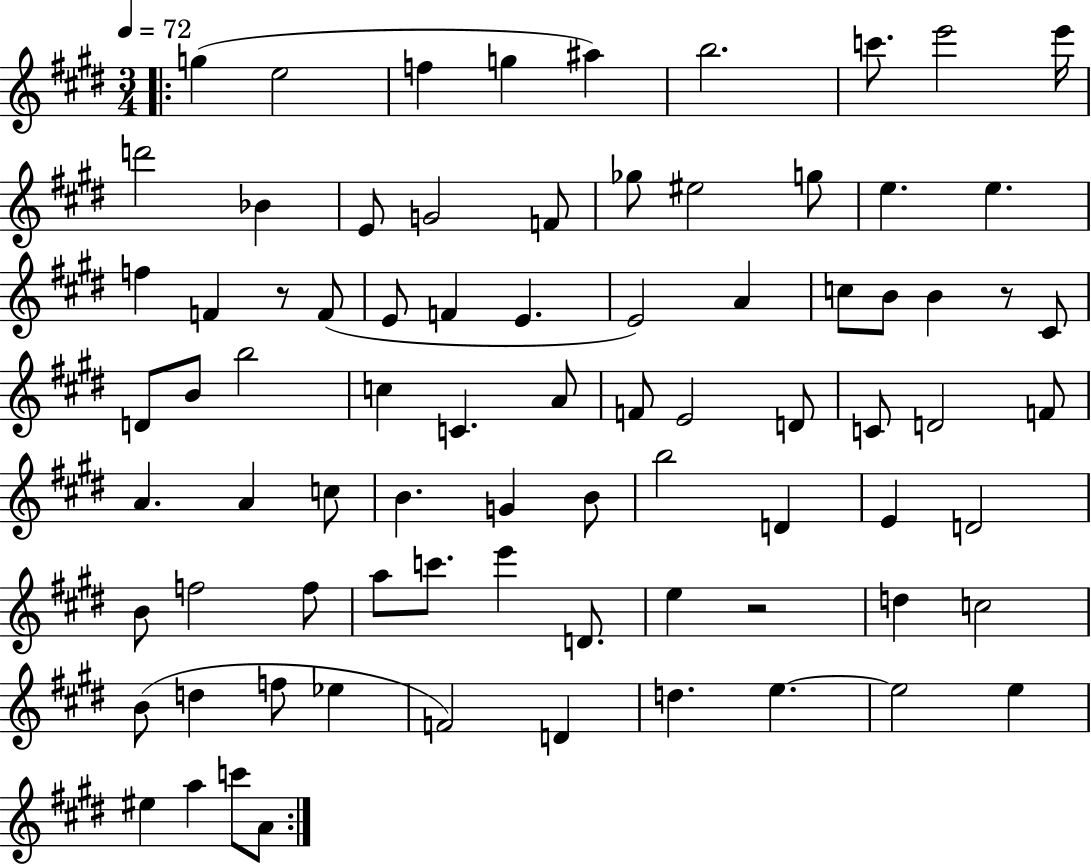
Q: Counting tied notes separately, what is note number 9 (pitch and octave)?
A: E6